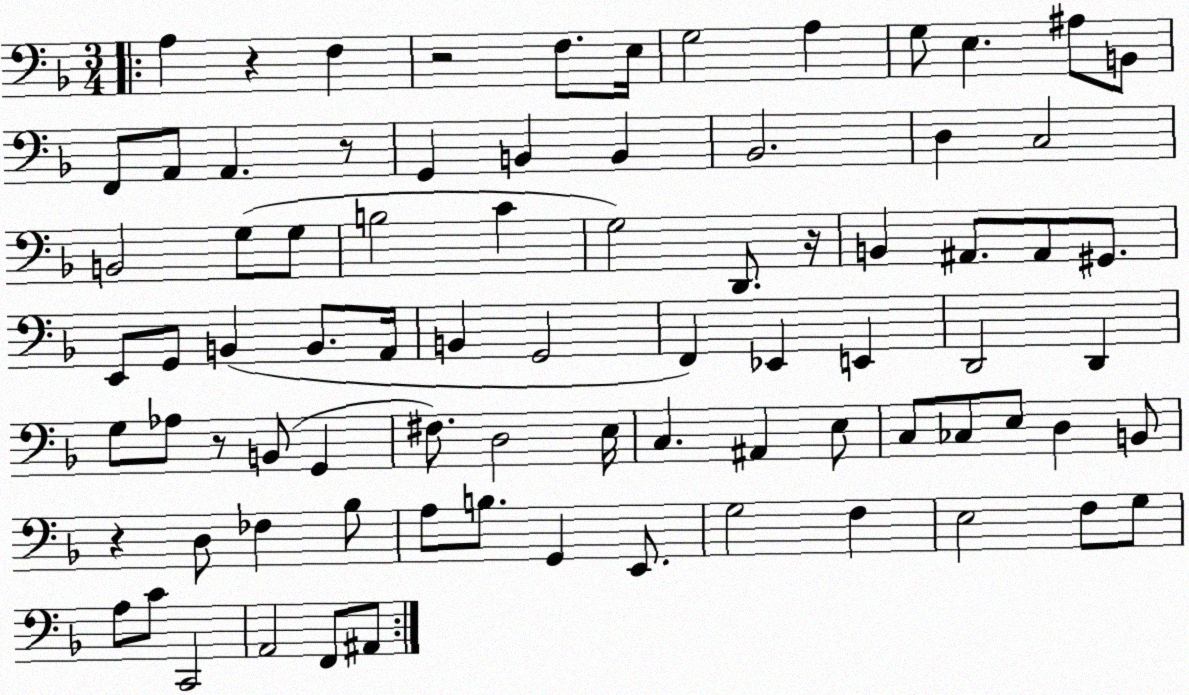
X:1
T:
M:3/4
L:1/8
K:F clef=bass
|: A,2 z2 F,2 | z4 F,3/2 E,/2 | G,4 A,2 | G, E,3 ^A, =B,, |
F,, A,, A,,3 z | G,,2 =B,,2 =B,,2 | B,,6 | D,2 C,4 |
=B,,4 (G, G, | =B,4 C2 | G,4) D,,3/2 z/2 | =B,,2 ^A,,3/2 ^A,, ^G,,3/2 |
E,, G,, (=B,,2 =B,,3/2 A,,/2 | =B,,2 G,,4 | F,,2) _E,,2 =E,,2 | D,,4 D,,2 |
G, _A, z (=B,, G,,2 | ^F,3/2) D,4 E,/2 | C,3 ^A,,2 E, | C, _C, E, D,2 =B,, |
z2 D, _F,2 B, | A, =B,3/2 G,,2 E,,3/2 | G,4 F,2 | E,4 F, G, |
A, C C,,4 | A,,4 F,, ^A,, :|